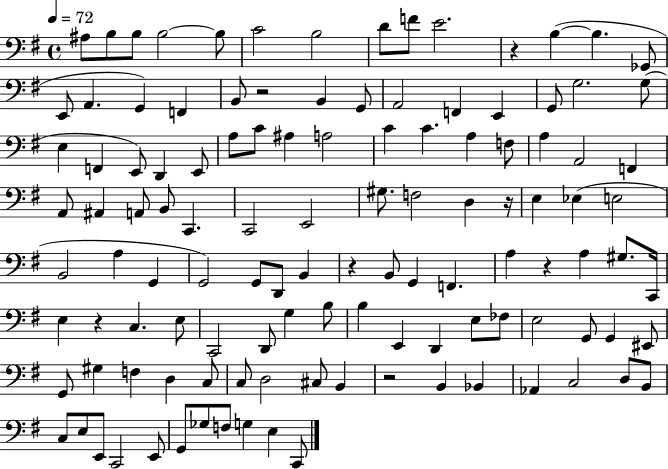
A#3/e B3/e B3/e B3/h B3/e C4/h B3/h D4/e F4/e E4/h. R/q B3/q B3/q. Gb2/e E2/e A2/q. G2/q F2/q B2/e R/h B2/q G2/e A2/h F2/q E2/q G2/e G3/h. G3/e E3/q F2/q E2/e D2/q E2/e A3/e C4/e A#3/q A3/h C4/q C4/q. A3/q F3/e A3/q A2/h F2/q A2/e A#2/q A2/e B2/e C2/q. C2/h E2/h G#3/e. F3/h D3/q R/s E3/q Eb3/q E3/h B2/h A3/q G2/q G2/h G2/e D2/e B2/q R/q B2/e G2/q F2/q. A3/q R/q A3/q G#3/e. C2/s E3/q R/q C3/q. E3/e C2/h D2/e G3/q B3/e B3/q E2/q D2/q E3/e Fb3/e E3/h G2/e G2/q E#2/e G2/e G#3/q F3/q D3/q C3/e C3/e D3/h C#3/e B2/q R/h B2/q Bb2/q Ab2/q C3/h D3/e B2/e C3/e E3/e E2/e C2/h E2/e G2/e Gb3/e F3/e G3/q E3/q C2/e